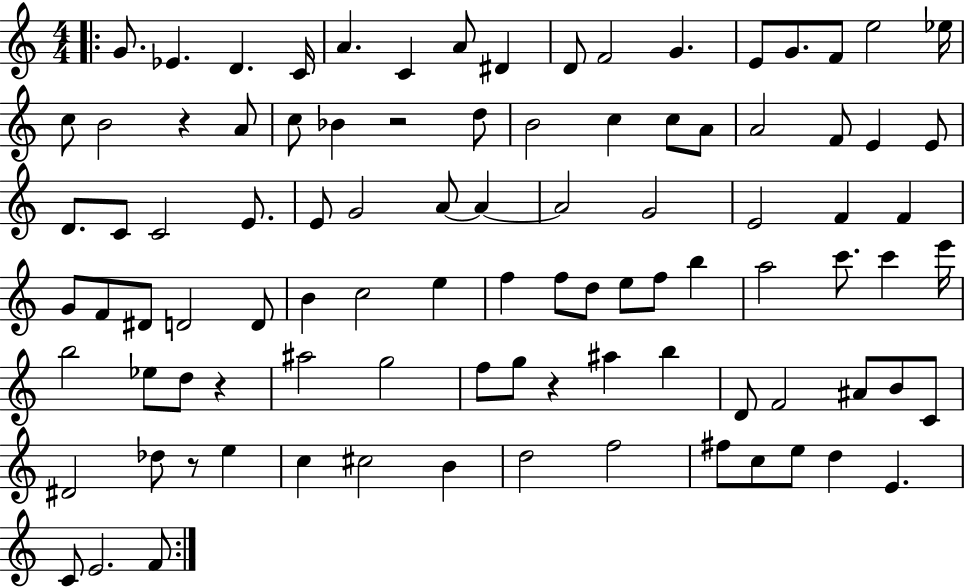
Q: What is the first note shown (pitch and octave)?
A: G4